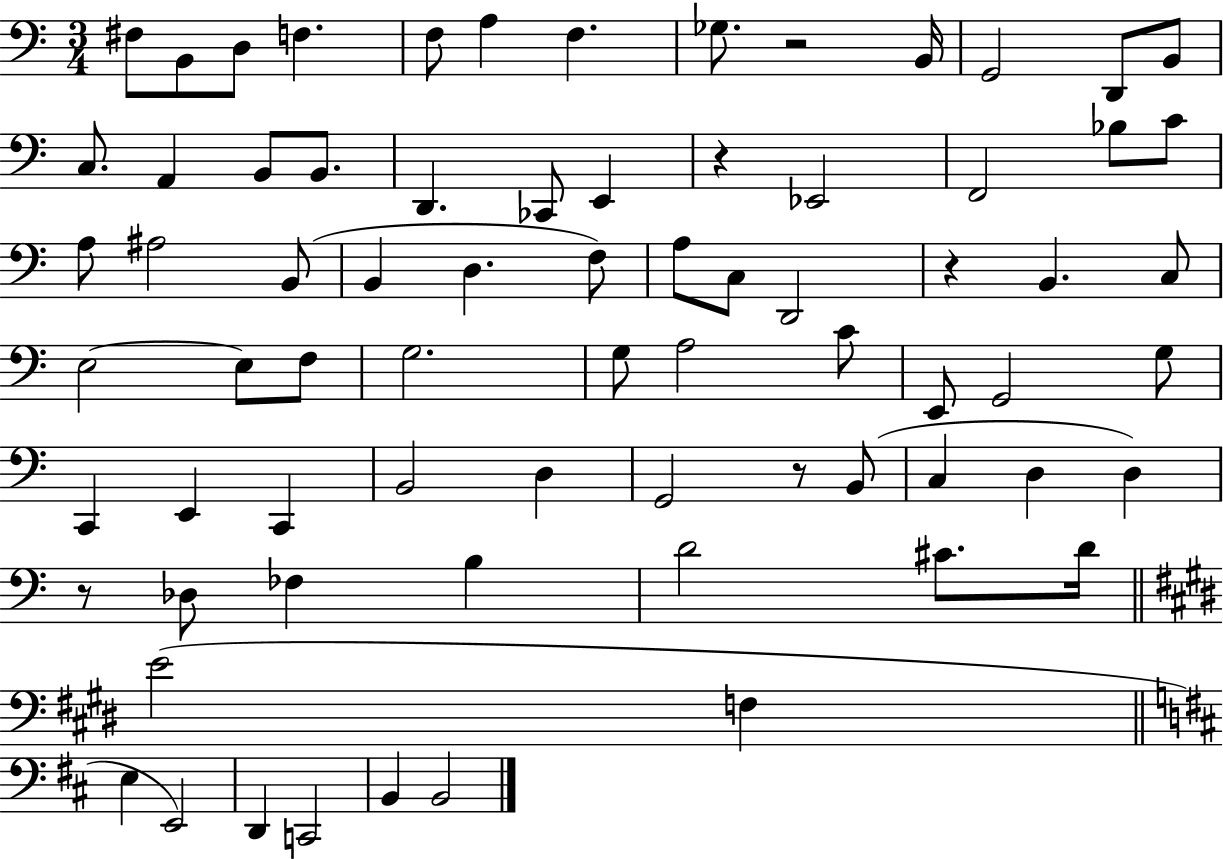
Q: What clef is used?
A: bass